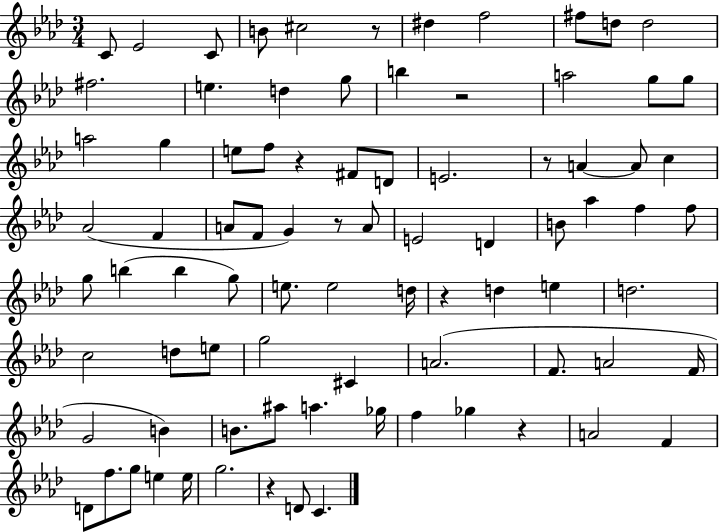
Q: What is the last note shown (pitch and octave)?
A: C4